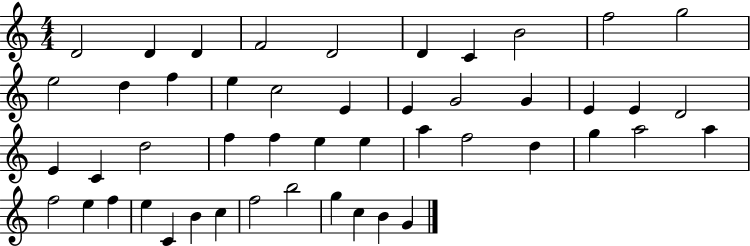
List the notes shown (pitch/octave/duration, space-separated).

D4/h D4/q D4/q F4/h D4/h D4/q C4/q B4/h F5/h G5/h E5/h D5/q F5/q E5/q C5/h E4/q E4/q G4/h G4/q E4/q E4/q D4/h E4/q C4/q D5/h F5/q F5/q E5/q E5/q A5/q F5/h D5/q G5/q A5/h A5/q F5/h E5/q F5/q E5/q C4/q B4/q C5/q F5/h B5/h G5/q C5/q B4/q G4/q